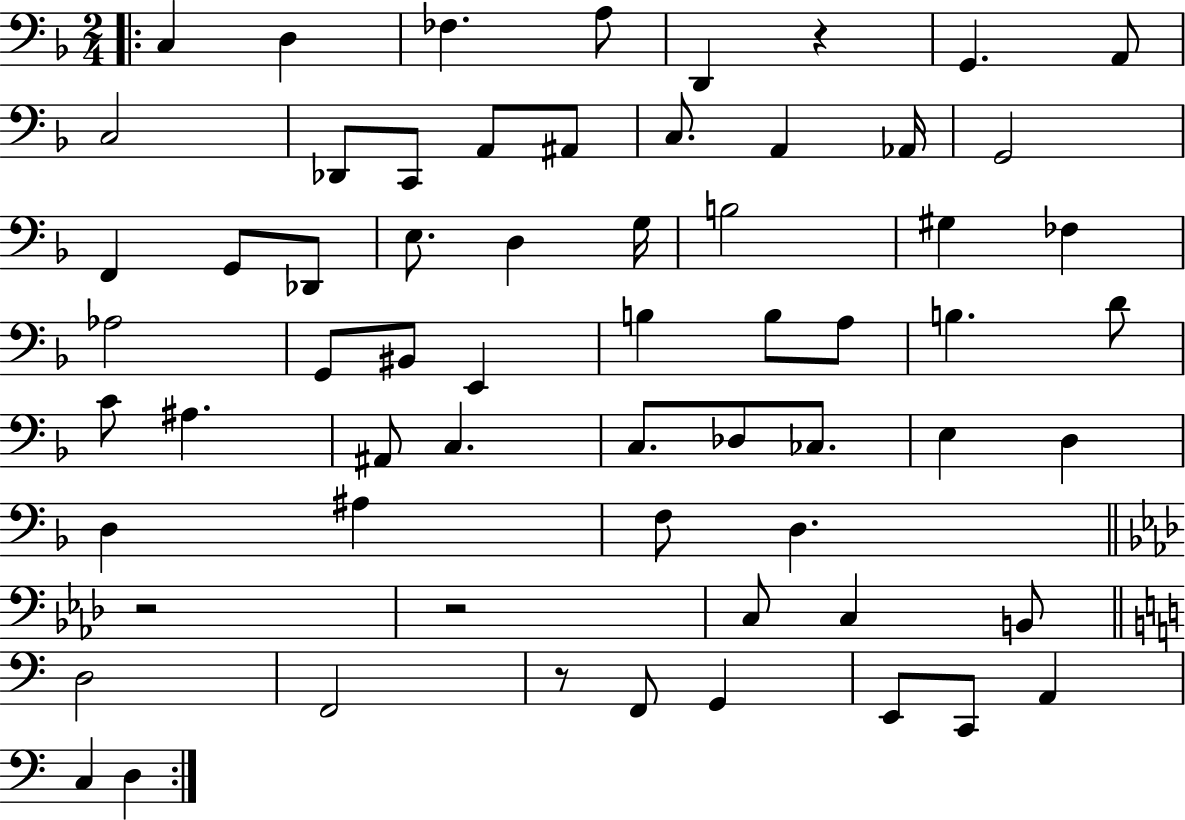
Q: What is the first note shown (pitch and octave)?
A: C3